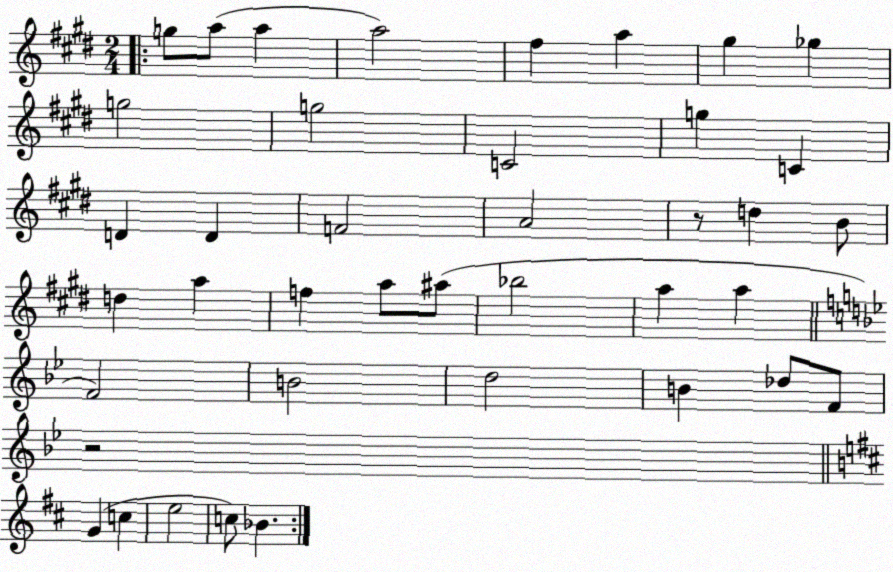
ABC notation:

X:1
T:
M:2/4
L:1/8
K:E
|: =g (a a2 | a4) | f2 a2 | g2 _g2 |
=g4 | =g4 | =C4 | =g2 =C2 |
=D2 =D2 | =F4 | A4 | z =d2 B |
=d2 a2 | =f2 a (^a | _b4 | a2 a2 ||
K:Gm
F4) | =B4 | d4 | =B2 _d F |
z4 ||
K:D
(G2 =c2 | e4 | =c) _B3 :|